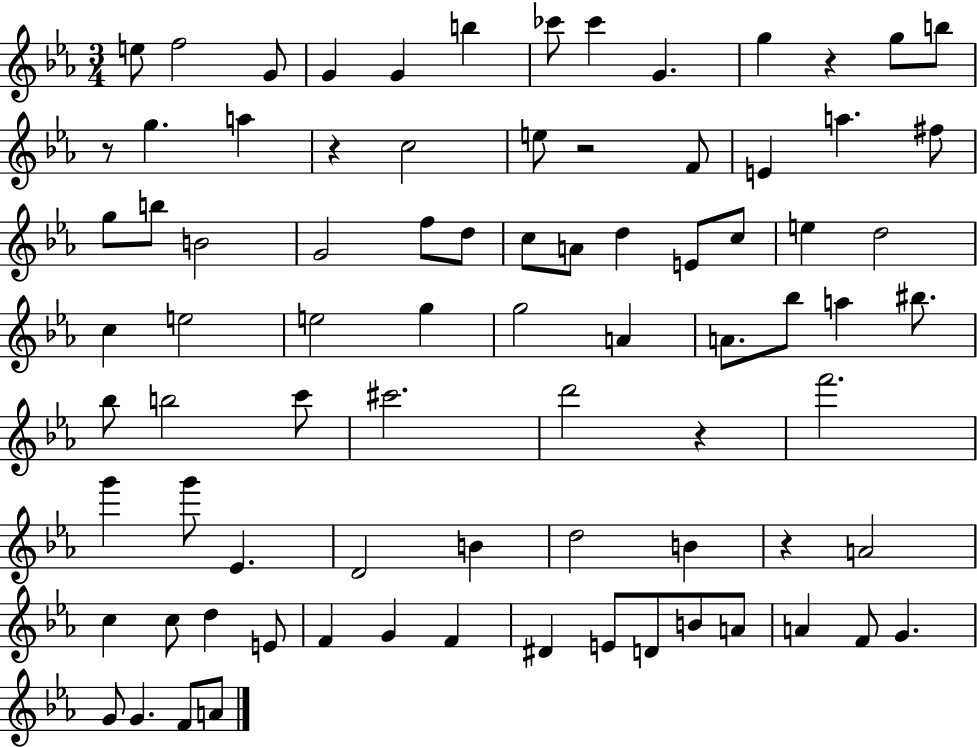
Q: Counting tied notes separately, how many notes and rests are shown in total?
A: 82